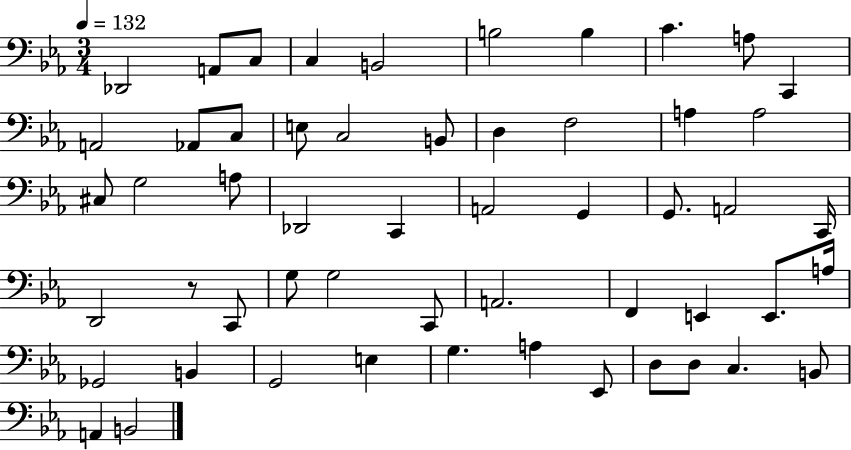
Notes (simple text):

Db2/h A2/e C3/e C3/q B2/h B3/h B3/q C4/q. A3/e C2/q A2/h Ab2/e C3/e E3/e C3/h B2/e D3/q F3/h A3/q A3/h C#3/e G3/h A3/e Db2/h C2/q A2/h G2/q G2/e. A2/h C2/s D2/h R/e C2/e G3/e G3/h C2/e A2/h. F2/q E2/q E2/e. A3/s Gb2/h B2/q G2/h E3/q G3/q. A3/q Eb2/e D3/e D3/e C3/q. B2/e A2/q B2/h